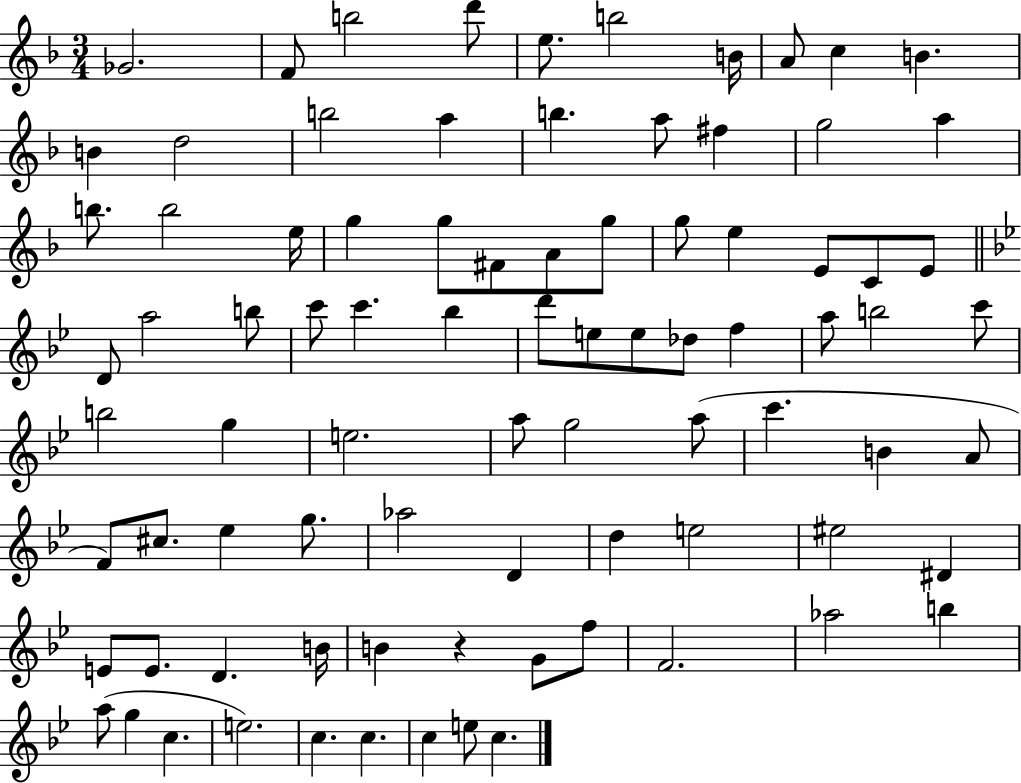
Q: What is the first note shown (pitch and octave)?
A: Gb4